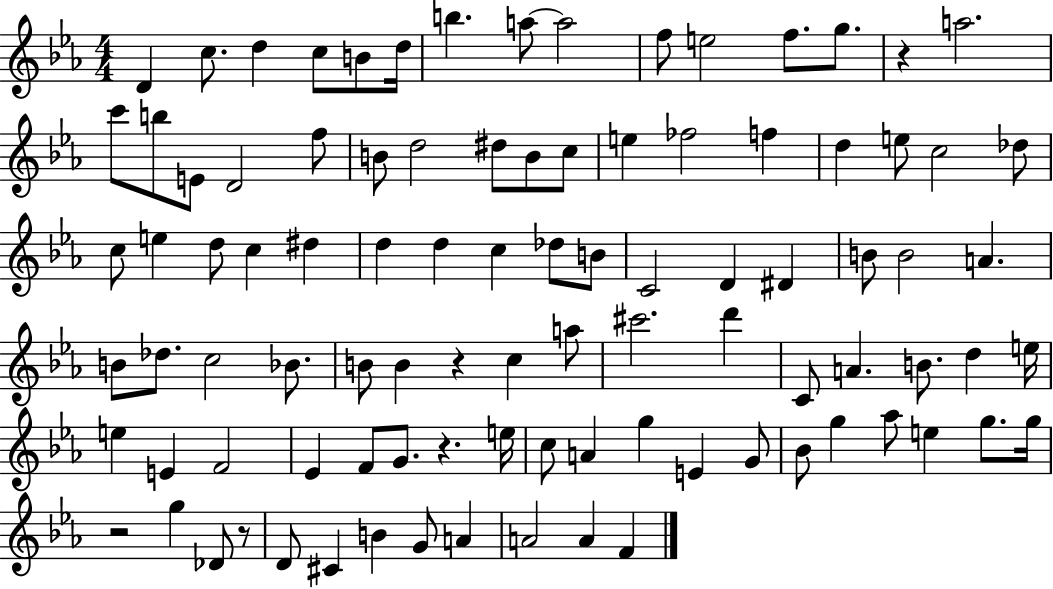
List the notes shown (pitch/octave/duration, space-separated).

D4/q C5/e. D5/q C5/e B4/e D5/s B5/q. A5/e A5/h F5/e E5/h F5/e. G5/e. R/q A5/h. C6/e B5/e E4/e D4/h F5/e B4/e D5/h D#5/e B4/e C5/e E5/q Fb5/h F5/q D5/q E5/e C5/h Db5/e C5/e E5/q D5/e C5/q D#5/q D5/q D5/q C5/q Db5/e B4/e C4/h D4/q D#4/q B4/e B4/h A4/q. B4/e Db5/e. C5/h Bb4/e. B4/e B4/q R/q C5/q A5/e C#6/h. D6/q C4/e A4/q. B4/e. D5/q E5/s E5/q E4/q F4/h Eb4/q F4/e G4/e. R/q. E5/s C5/e A4/q G5/q E4/q G4/e Bb4/e G5/q Ab5/e E5/q G5/e. G5/s R/h G5/q Db4/e R/e D4/e C#4/q B4/q G4/e A4/q A4/h A4/q F4/q